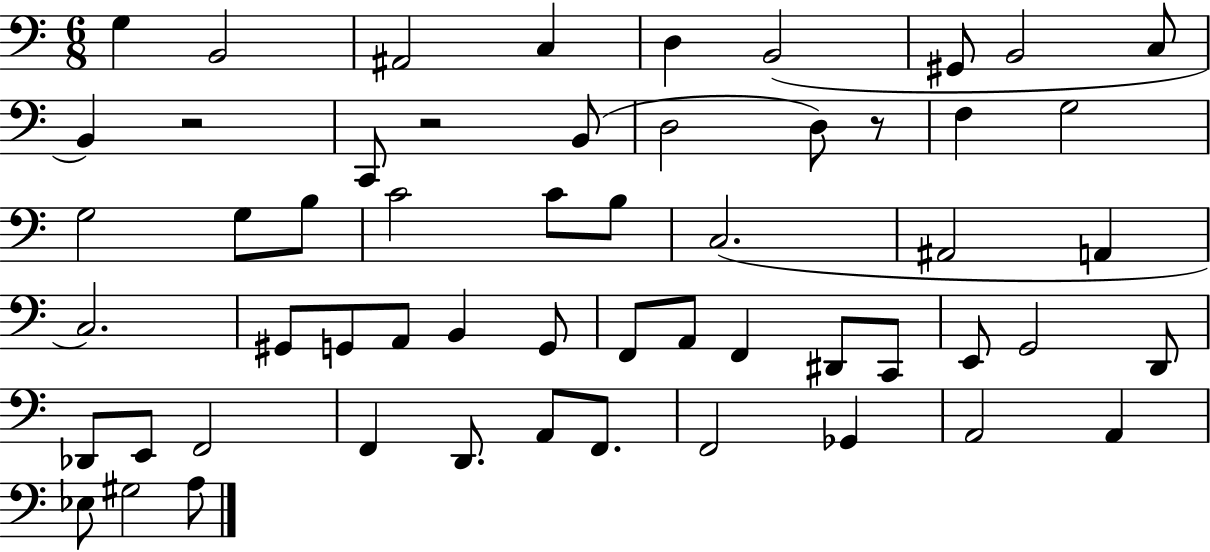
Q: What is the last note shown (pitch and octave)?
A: A3